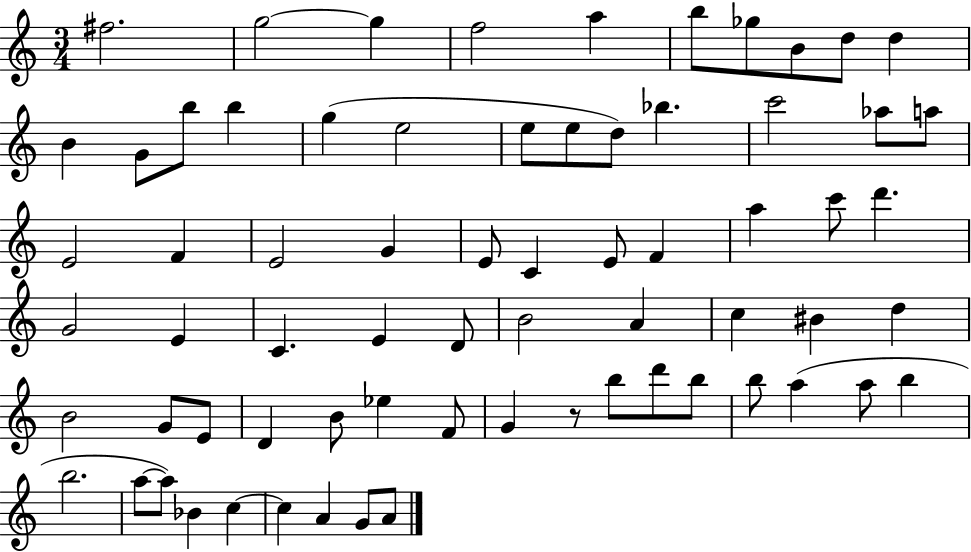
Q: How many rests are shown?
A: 1